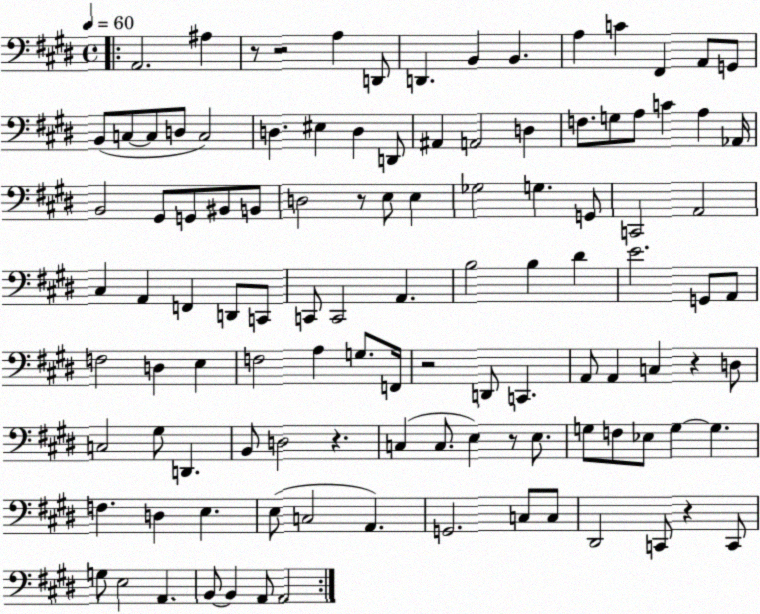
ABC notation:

X:1
T:
M:C
L:1/8
Q:1/4=60
K:E clef=bass
|: A,,6 ^A,2 | z z4 A,2 =D,, | =D,,3 B,,2 B,,3 | A,2 =C2 F,,2 A,, =G,, |
(B,, =C,- =C, =D, =C,4) | =D,3 ^E,2 =D,2 =D,, | ^A,,2 =A,,4 =D,2 | =F,3/2 =G, A, =C2 A,2 _A,,/2 |
B,,4 G,, =G,, ^B,, =B,, | =D,4 z E, E,2 | _G,4 =G,3 =G,, | =C,,4 A,,4 |
C,2 A,,2 =F,,2 =D,, =C,, | =C,, =C,,4 A,,3 | B,4 B,2 D2 | E6 =G,, A,, |
=F,4 =D,2 E,2 | =F,4 A,2 =G,3/2 =F,,/2 | z4 =D,, =C,,3 | A,, A,,2 =C,2 z2 =D, |
=C,4 G, =D,,3 | B,, =D,4 z3 | (=C,2 =C,3/2 E,2) z E,3/2 | =G, =F, _E, =G,2- =G,3 |
=F,3 =D,2 E,3 | (E, =C,4 A,,3) | =G,,6 =C, =C, | D,,4 =C,, z2 =C,, |
=G, E,4 A,,3 | B,,- B,,2 A,, A,,4 :|